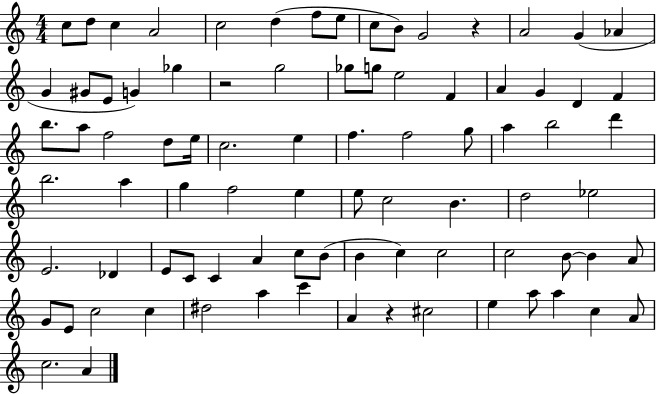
X:1
T:
M:4/4
L:1/8
K:C
c d c2 A4 | c4 (d2 f e | c B) G4 z2 | A4 (G2 _A2 |
G2 ^G E =G2) _g2 | z4 g4 | _g =g e4 F2 | A2 G2 D2 F2 |
b3/2 a f4 d e/2 | c6 e2 | f3 f4 g | a2 b4 d'2 |
b6 a2 | g2 f4 e2 | e c4 B3 | d4 _e4 |
E6 _D2 | E C C2 A2 c (B | B2 c2) c4 | c4 B- B2 A |
G E c4 c2 | ^d4 a2 c'2 | A2 z2 ^c4 | e2 a a2 c2 A |
c6 A2 |]